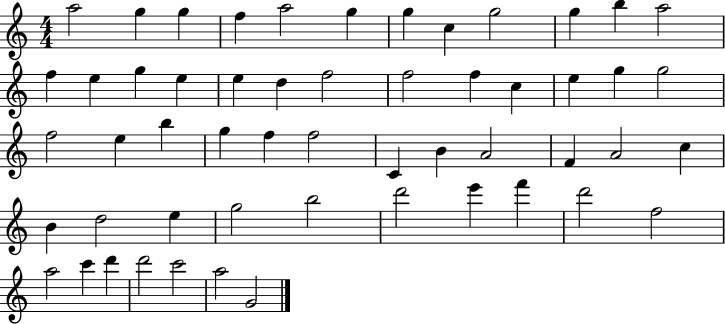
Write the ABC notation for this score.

X:1
T:
M:4/4
L:1/8
K:C
a4 g2 g2 | f2 a4 g2 | g2 c2 g4 | g2 b2 a4 |
f2 e2 g2 e2 | e2 d2 f4 | f4 f2 c2 | e2 g2 g4 |
f4 e2 b2 | g2 f2 f4 | C2 B2 A4 | F2 A4 c2 |
B2 d4 e2 | g4 b4 | d'4 e'2 f'2 | d'4 f4 |
a4 c'2 d'2 | d'4 c'4 | a4 G4 |]